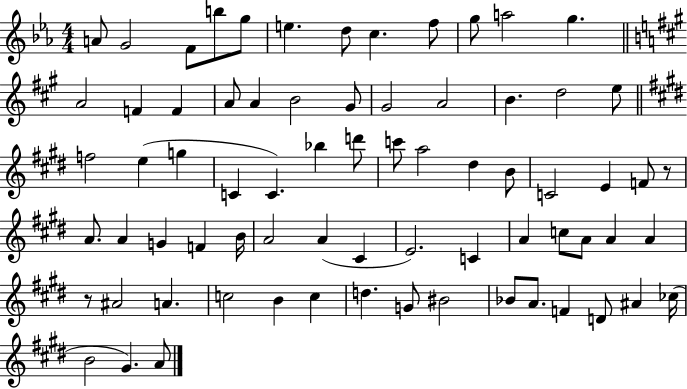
A4/e G4/h F4/e B5/e G5/e E5/q. D5/e C5/q. F5/e G5/e A5/h G5/q. A4/h F4/q F4/q A4/e A4/q B4/h G#4/e G#4/h A4/h B4/q. D5/h E5/e F5/h E5/q G5/q C4/q C4/q. Bb5/q D6/e C6/e A5/h D#5/q B4/e C4/h E4/q F4/e R/e A4/e. A4/q G4/q F4/q B4/s A4/h A4/q C#4/q E4/h. C4/q A4/q C5/e A4/e A4/q A4/q R/e A#4/h A4/q. C5/h B4/q C5/q D5/q. G4/e B#4/h Bb4/e A4/e. F4/q D4/e A#4/q Cb5/s B4/h G#4/q. A4/e